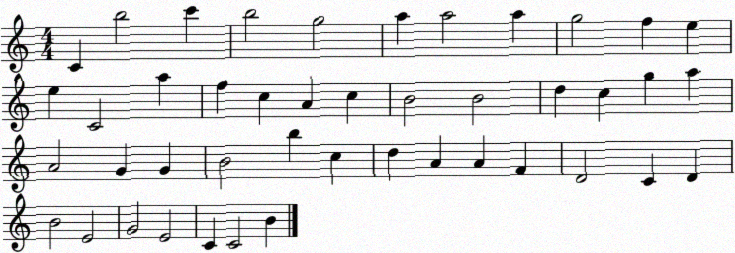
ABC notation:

X:1
T:
M:4/4
L:1/8
K:C
C2 b4 c'2 | b4 g4 | a2 a4 a2 | g4 f2 e2 |
e2 C4 a2 | f2 c2 A2 c2 | B4 B4 | d2 c2 g2 a2 |
A4 G2 G2 | B4 b2 c2 | d2 A2 A2 F2 | D4 C2 D2 |
B4 E4 | G4 E4 | C2 C4 B2 |]